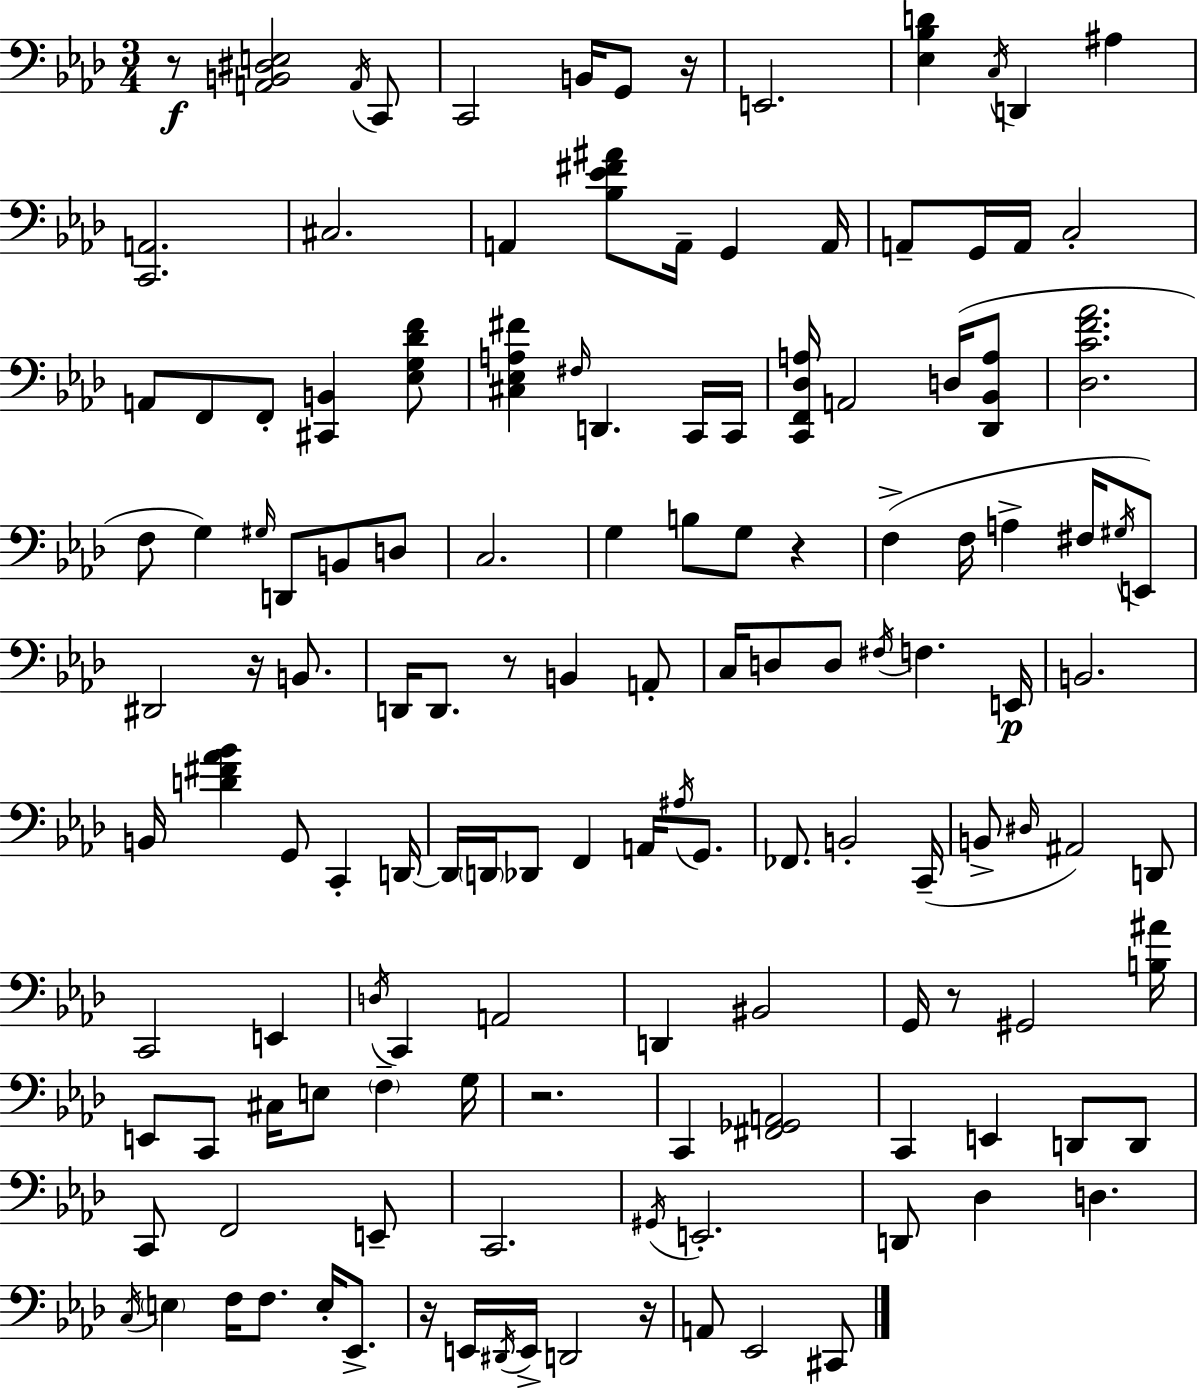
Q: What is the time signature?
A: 3/4